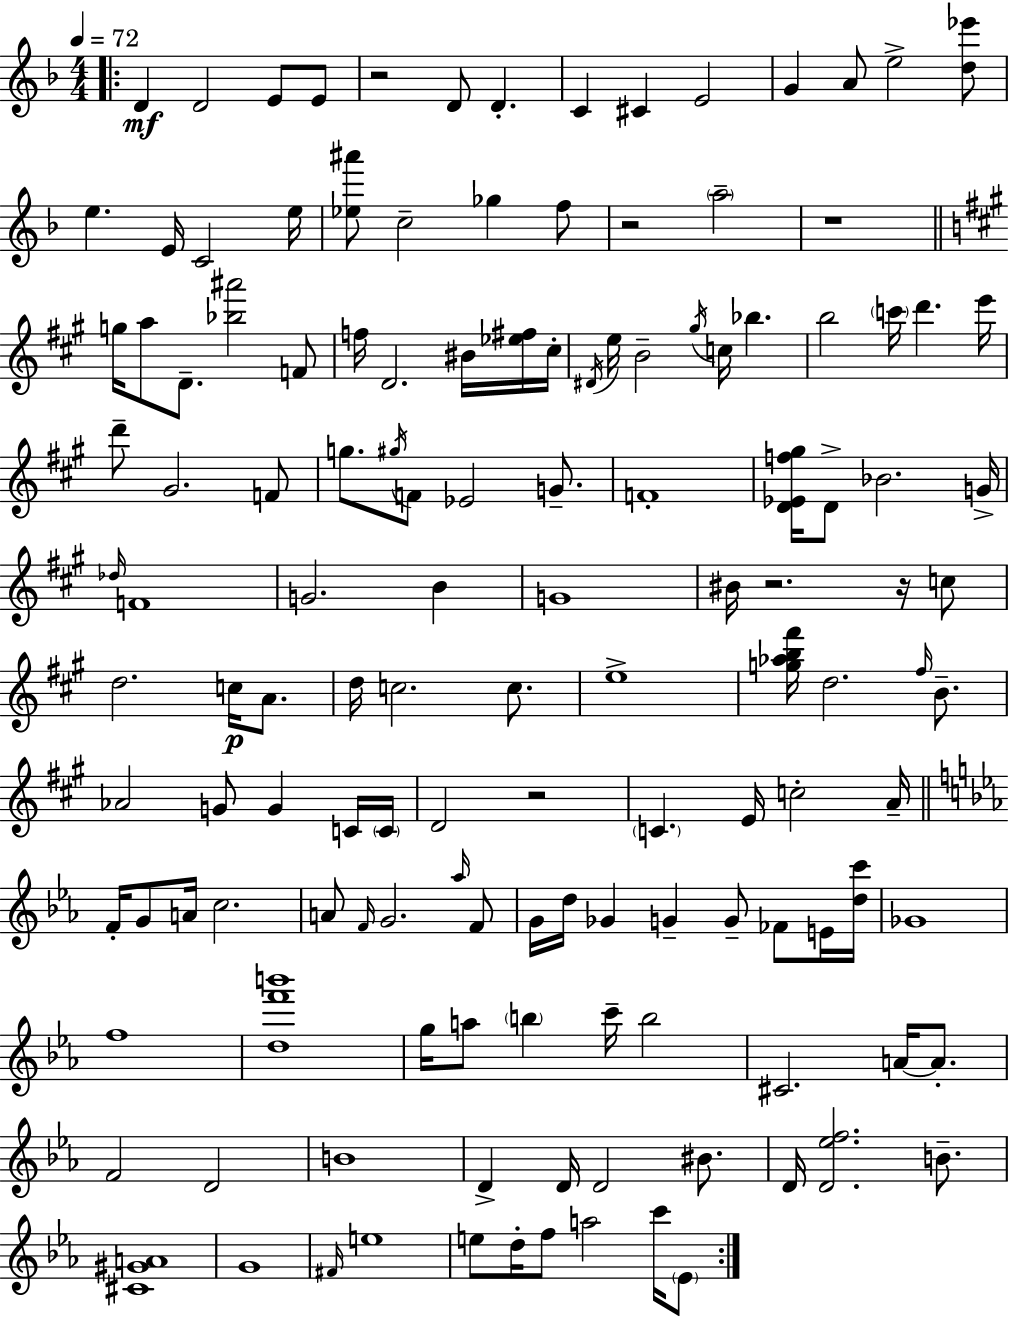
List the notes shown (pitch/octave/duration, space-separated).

D4/q D4/h E4/e E4/e R/h D4/e D4/q. C4/q C#4/q E4/h G4/q A4/e E5/h [D5,Eb6]/e E5/q. E4/s C4/h E5/s [Eb5,A#6]/e C5/h Gb5/q F5/e R/h A5/h R/w G5/s A5/e D4/e. [Bb5,A#6]/h F4/e F5/s D4/h. B#4/s [Eb5,F#5]/s C#5/s {D#4/s} E5/s B4/h {G#5/s} C5/s Bb5/q. B5/h C6/s D6/q. E6/s D6/e G#4/h. F4/e G5/e. {G#5/s} F4/e Eb4/h G4/e. F4/w [D4,Eb4,F5,G#5]/s D4/e Bb4/h. G4/s {Db5/s} F4/w G4/h. B4/q G4/w B#4/s R/h. R/s C5/e D5/h. C5/s A4/e. D5/s C5/h. C5/e. E5/w [G5,Ab5,B5,F#6]/s D5/h. {F#5/s} B4/e. Ab4/h G4/e G4/q C4/s C4/s D4/h R/h C4/q. E4/s C5/h A4/s F4/s G4/e A4/s C5/h. A4/e {F4/s} G4/h. {Ab5/s} F4/e G4/s D5/s Gb4/q G4/q G4/e Fb4/e E4/s [D5,C6]/s Gb4/w F5/w [D5,F6,B6]/w G5/s A5/e B5/q C6/s B5/h C#4/h. A4/s A4/e. F4/h D4/h B4/w D4/q D4/s D4/h B#4/e. D4/s [D4,Eb5,F5]/h. B4/e. [C#4,G#4,A4]/w G4/w {F#4/s} E5/w E5/e D5/s F5/e A5/h C6/s Eb4/e